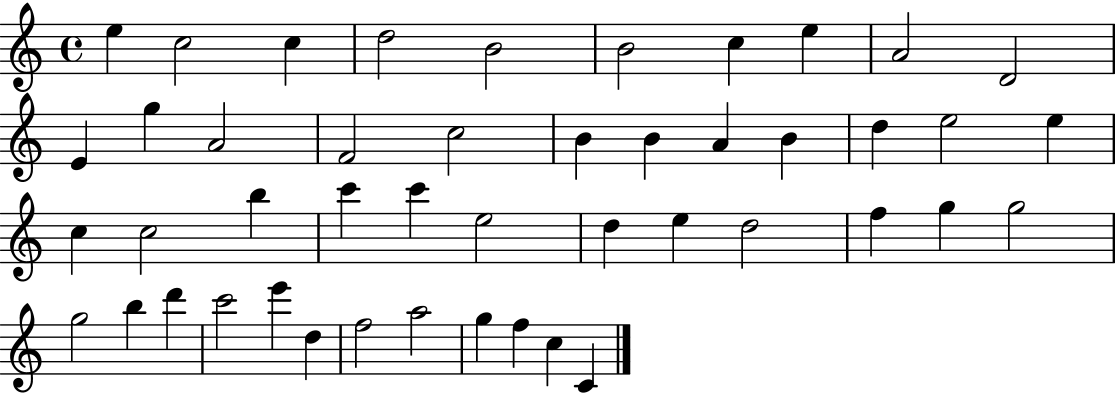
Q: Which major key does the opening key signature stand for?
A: C major